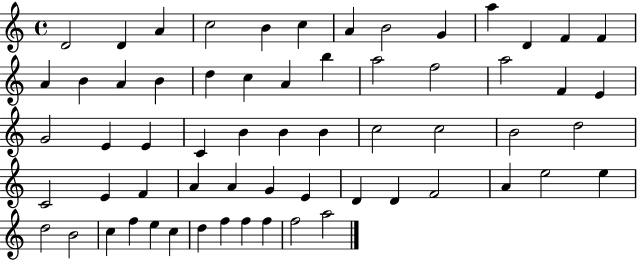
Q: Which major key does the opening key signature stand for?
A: C major